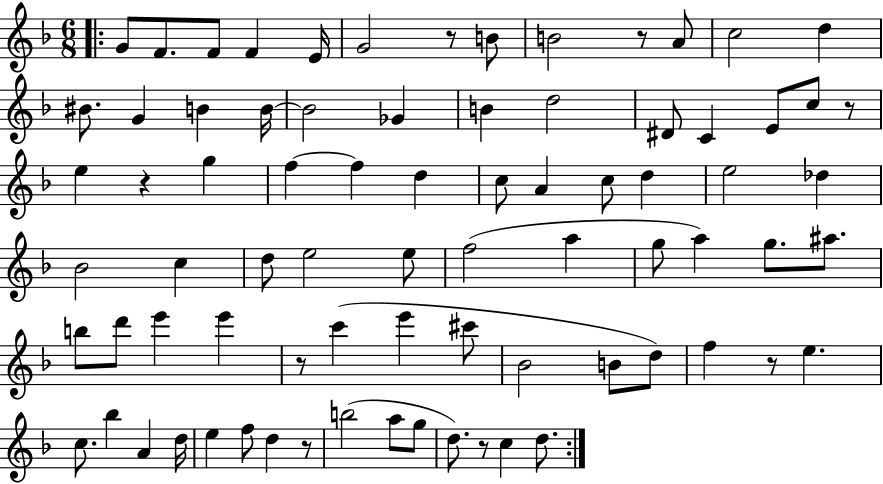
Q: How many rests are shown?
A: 8